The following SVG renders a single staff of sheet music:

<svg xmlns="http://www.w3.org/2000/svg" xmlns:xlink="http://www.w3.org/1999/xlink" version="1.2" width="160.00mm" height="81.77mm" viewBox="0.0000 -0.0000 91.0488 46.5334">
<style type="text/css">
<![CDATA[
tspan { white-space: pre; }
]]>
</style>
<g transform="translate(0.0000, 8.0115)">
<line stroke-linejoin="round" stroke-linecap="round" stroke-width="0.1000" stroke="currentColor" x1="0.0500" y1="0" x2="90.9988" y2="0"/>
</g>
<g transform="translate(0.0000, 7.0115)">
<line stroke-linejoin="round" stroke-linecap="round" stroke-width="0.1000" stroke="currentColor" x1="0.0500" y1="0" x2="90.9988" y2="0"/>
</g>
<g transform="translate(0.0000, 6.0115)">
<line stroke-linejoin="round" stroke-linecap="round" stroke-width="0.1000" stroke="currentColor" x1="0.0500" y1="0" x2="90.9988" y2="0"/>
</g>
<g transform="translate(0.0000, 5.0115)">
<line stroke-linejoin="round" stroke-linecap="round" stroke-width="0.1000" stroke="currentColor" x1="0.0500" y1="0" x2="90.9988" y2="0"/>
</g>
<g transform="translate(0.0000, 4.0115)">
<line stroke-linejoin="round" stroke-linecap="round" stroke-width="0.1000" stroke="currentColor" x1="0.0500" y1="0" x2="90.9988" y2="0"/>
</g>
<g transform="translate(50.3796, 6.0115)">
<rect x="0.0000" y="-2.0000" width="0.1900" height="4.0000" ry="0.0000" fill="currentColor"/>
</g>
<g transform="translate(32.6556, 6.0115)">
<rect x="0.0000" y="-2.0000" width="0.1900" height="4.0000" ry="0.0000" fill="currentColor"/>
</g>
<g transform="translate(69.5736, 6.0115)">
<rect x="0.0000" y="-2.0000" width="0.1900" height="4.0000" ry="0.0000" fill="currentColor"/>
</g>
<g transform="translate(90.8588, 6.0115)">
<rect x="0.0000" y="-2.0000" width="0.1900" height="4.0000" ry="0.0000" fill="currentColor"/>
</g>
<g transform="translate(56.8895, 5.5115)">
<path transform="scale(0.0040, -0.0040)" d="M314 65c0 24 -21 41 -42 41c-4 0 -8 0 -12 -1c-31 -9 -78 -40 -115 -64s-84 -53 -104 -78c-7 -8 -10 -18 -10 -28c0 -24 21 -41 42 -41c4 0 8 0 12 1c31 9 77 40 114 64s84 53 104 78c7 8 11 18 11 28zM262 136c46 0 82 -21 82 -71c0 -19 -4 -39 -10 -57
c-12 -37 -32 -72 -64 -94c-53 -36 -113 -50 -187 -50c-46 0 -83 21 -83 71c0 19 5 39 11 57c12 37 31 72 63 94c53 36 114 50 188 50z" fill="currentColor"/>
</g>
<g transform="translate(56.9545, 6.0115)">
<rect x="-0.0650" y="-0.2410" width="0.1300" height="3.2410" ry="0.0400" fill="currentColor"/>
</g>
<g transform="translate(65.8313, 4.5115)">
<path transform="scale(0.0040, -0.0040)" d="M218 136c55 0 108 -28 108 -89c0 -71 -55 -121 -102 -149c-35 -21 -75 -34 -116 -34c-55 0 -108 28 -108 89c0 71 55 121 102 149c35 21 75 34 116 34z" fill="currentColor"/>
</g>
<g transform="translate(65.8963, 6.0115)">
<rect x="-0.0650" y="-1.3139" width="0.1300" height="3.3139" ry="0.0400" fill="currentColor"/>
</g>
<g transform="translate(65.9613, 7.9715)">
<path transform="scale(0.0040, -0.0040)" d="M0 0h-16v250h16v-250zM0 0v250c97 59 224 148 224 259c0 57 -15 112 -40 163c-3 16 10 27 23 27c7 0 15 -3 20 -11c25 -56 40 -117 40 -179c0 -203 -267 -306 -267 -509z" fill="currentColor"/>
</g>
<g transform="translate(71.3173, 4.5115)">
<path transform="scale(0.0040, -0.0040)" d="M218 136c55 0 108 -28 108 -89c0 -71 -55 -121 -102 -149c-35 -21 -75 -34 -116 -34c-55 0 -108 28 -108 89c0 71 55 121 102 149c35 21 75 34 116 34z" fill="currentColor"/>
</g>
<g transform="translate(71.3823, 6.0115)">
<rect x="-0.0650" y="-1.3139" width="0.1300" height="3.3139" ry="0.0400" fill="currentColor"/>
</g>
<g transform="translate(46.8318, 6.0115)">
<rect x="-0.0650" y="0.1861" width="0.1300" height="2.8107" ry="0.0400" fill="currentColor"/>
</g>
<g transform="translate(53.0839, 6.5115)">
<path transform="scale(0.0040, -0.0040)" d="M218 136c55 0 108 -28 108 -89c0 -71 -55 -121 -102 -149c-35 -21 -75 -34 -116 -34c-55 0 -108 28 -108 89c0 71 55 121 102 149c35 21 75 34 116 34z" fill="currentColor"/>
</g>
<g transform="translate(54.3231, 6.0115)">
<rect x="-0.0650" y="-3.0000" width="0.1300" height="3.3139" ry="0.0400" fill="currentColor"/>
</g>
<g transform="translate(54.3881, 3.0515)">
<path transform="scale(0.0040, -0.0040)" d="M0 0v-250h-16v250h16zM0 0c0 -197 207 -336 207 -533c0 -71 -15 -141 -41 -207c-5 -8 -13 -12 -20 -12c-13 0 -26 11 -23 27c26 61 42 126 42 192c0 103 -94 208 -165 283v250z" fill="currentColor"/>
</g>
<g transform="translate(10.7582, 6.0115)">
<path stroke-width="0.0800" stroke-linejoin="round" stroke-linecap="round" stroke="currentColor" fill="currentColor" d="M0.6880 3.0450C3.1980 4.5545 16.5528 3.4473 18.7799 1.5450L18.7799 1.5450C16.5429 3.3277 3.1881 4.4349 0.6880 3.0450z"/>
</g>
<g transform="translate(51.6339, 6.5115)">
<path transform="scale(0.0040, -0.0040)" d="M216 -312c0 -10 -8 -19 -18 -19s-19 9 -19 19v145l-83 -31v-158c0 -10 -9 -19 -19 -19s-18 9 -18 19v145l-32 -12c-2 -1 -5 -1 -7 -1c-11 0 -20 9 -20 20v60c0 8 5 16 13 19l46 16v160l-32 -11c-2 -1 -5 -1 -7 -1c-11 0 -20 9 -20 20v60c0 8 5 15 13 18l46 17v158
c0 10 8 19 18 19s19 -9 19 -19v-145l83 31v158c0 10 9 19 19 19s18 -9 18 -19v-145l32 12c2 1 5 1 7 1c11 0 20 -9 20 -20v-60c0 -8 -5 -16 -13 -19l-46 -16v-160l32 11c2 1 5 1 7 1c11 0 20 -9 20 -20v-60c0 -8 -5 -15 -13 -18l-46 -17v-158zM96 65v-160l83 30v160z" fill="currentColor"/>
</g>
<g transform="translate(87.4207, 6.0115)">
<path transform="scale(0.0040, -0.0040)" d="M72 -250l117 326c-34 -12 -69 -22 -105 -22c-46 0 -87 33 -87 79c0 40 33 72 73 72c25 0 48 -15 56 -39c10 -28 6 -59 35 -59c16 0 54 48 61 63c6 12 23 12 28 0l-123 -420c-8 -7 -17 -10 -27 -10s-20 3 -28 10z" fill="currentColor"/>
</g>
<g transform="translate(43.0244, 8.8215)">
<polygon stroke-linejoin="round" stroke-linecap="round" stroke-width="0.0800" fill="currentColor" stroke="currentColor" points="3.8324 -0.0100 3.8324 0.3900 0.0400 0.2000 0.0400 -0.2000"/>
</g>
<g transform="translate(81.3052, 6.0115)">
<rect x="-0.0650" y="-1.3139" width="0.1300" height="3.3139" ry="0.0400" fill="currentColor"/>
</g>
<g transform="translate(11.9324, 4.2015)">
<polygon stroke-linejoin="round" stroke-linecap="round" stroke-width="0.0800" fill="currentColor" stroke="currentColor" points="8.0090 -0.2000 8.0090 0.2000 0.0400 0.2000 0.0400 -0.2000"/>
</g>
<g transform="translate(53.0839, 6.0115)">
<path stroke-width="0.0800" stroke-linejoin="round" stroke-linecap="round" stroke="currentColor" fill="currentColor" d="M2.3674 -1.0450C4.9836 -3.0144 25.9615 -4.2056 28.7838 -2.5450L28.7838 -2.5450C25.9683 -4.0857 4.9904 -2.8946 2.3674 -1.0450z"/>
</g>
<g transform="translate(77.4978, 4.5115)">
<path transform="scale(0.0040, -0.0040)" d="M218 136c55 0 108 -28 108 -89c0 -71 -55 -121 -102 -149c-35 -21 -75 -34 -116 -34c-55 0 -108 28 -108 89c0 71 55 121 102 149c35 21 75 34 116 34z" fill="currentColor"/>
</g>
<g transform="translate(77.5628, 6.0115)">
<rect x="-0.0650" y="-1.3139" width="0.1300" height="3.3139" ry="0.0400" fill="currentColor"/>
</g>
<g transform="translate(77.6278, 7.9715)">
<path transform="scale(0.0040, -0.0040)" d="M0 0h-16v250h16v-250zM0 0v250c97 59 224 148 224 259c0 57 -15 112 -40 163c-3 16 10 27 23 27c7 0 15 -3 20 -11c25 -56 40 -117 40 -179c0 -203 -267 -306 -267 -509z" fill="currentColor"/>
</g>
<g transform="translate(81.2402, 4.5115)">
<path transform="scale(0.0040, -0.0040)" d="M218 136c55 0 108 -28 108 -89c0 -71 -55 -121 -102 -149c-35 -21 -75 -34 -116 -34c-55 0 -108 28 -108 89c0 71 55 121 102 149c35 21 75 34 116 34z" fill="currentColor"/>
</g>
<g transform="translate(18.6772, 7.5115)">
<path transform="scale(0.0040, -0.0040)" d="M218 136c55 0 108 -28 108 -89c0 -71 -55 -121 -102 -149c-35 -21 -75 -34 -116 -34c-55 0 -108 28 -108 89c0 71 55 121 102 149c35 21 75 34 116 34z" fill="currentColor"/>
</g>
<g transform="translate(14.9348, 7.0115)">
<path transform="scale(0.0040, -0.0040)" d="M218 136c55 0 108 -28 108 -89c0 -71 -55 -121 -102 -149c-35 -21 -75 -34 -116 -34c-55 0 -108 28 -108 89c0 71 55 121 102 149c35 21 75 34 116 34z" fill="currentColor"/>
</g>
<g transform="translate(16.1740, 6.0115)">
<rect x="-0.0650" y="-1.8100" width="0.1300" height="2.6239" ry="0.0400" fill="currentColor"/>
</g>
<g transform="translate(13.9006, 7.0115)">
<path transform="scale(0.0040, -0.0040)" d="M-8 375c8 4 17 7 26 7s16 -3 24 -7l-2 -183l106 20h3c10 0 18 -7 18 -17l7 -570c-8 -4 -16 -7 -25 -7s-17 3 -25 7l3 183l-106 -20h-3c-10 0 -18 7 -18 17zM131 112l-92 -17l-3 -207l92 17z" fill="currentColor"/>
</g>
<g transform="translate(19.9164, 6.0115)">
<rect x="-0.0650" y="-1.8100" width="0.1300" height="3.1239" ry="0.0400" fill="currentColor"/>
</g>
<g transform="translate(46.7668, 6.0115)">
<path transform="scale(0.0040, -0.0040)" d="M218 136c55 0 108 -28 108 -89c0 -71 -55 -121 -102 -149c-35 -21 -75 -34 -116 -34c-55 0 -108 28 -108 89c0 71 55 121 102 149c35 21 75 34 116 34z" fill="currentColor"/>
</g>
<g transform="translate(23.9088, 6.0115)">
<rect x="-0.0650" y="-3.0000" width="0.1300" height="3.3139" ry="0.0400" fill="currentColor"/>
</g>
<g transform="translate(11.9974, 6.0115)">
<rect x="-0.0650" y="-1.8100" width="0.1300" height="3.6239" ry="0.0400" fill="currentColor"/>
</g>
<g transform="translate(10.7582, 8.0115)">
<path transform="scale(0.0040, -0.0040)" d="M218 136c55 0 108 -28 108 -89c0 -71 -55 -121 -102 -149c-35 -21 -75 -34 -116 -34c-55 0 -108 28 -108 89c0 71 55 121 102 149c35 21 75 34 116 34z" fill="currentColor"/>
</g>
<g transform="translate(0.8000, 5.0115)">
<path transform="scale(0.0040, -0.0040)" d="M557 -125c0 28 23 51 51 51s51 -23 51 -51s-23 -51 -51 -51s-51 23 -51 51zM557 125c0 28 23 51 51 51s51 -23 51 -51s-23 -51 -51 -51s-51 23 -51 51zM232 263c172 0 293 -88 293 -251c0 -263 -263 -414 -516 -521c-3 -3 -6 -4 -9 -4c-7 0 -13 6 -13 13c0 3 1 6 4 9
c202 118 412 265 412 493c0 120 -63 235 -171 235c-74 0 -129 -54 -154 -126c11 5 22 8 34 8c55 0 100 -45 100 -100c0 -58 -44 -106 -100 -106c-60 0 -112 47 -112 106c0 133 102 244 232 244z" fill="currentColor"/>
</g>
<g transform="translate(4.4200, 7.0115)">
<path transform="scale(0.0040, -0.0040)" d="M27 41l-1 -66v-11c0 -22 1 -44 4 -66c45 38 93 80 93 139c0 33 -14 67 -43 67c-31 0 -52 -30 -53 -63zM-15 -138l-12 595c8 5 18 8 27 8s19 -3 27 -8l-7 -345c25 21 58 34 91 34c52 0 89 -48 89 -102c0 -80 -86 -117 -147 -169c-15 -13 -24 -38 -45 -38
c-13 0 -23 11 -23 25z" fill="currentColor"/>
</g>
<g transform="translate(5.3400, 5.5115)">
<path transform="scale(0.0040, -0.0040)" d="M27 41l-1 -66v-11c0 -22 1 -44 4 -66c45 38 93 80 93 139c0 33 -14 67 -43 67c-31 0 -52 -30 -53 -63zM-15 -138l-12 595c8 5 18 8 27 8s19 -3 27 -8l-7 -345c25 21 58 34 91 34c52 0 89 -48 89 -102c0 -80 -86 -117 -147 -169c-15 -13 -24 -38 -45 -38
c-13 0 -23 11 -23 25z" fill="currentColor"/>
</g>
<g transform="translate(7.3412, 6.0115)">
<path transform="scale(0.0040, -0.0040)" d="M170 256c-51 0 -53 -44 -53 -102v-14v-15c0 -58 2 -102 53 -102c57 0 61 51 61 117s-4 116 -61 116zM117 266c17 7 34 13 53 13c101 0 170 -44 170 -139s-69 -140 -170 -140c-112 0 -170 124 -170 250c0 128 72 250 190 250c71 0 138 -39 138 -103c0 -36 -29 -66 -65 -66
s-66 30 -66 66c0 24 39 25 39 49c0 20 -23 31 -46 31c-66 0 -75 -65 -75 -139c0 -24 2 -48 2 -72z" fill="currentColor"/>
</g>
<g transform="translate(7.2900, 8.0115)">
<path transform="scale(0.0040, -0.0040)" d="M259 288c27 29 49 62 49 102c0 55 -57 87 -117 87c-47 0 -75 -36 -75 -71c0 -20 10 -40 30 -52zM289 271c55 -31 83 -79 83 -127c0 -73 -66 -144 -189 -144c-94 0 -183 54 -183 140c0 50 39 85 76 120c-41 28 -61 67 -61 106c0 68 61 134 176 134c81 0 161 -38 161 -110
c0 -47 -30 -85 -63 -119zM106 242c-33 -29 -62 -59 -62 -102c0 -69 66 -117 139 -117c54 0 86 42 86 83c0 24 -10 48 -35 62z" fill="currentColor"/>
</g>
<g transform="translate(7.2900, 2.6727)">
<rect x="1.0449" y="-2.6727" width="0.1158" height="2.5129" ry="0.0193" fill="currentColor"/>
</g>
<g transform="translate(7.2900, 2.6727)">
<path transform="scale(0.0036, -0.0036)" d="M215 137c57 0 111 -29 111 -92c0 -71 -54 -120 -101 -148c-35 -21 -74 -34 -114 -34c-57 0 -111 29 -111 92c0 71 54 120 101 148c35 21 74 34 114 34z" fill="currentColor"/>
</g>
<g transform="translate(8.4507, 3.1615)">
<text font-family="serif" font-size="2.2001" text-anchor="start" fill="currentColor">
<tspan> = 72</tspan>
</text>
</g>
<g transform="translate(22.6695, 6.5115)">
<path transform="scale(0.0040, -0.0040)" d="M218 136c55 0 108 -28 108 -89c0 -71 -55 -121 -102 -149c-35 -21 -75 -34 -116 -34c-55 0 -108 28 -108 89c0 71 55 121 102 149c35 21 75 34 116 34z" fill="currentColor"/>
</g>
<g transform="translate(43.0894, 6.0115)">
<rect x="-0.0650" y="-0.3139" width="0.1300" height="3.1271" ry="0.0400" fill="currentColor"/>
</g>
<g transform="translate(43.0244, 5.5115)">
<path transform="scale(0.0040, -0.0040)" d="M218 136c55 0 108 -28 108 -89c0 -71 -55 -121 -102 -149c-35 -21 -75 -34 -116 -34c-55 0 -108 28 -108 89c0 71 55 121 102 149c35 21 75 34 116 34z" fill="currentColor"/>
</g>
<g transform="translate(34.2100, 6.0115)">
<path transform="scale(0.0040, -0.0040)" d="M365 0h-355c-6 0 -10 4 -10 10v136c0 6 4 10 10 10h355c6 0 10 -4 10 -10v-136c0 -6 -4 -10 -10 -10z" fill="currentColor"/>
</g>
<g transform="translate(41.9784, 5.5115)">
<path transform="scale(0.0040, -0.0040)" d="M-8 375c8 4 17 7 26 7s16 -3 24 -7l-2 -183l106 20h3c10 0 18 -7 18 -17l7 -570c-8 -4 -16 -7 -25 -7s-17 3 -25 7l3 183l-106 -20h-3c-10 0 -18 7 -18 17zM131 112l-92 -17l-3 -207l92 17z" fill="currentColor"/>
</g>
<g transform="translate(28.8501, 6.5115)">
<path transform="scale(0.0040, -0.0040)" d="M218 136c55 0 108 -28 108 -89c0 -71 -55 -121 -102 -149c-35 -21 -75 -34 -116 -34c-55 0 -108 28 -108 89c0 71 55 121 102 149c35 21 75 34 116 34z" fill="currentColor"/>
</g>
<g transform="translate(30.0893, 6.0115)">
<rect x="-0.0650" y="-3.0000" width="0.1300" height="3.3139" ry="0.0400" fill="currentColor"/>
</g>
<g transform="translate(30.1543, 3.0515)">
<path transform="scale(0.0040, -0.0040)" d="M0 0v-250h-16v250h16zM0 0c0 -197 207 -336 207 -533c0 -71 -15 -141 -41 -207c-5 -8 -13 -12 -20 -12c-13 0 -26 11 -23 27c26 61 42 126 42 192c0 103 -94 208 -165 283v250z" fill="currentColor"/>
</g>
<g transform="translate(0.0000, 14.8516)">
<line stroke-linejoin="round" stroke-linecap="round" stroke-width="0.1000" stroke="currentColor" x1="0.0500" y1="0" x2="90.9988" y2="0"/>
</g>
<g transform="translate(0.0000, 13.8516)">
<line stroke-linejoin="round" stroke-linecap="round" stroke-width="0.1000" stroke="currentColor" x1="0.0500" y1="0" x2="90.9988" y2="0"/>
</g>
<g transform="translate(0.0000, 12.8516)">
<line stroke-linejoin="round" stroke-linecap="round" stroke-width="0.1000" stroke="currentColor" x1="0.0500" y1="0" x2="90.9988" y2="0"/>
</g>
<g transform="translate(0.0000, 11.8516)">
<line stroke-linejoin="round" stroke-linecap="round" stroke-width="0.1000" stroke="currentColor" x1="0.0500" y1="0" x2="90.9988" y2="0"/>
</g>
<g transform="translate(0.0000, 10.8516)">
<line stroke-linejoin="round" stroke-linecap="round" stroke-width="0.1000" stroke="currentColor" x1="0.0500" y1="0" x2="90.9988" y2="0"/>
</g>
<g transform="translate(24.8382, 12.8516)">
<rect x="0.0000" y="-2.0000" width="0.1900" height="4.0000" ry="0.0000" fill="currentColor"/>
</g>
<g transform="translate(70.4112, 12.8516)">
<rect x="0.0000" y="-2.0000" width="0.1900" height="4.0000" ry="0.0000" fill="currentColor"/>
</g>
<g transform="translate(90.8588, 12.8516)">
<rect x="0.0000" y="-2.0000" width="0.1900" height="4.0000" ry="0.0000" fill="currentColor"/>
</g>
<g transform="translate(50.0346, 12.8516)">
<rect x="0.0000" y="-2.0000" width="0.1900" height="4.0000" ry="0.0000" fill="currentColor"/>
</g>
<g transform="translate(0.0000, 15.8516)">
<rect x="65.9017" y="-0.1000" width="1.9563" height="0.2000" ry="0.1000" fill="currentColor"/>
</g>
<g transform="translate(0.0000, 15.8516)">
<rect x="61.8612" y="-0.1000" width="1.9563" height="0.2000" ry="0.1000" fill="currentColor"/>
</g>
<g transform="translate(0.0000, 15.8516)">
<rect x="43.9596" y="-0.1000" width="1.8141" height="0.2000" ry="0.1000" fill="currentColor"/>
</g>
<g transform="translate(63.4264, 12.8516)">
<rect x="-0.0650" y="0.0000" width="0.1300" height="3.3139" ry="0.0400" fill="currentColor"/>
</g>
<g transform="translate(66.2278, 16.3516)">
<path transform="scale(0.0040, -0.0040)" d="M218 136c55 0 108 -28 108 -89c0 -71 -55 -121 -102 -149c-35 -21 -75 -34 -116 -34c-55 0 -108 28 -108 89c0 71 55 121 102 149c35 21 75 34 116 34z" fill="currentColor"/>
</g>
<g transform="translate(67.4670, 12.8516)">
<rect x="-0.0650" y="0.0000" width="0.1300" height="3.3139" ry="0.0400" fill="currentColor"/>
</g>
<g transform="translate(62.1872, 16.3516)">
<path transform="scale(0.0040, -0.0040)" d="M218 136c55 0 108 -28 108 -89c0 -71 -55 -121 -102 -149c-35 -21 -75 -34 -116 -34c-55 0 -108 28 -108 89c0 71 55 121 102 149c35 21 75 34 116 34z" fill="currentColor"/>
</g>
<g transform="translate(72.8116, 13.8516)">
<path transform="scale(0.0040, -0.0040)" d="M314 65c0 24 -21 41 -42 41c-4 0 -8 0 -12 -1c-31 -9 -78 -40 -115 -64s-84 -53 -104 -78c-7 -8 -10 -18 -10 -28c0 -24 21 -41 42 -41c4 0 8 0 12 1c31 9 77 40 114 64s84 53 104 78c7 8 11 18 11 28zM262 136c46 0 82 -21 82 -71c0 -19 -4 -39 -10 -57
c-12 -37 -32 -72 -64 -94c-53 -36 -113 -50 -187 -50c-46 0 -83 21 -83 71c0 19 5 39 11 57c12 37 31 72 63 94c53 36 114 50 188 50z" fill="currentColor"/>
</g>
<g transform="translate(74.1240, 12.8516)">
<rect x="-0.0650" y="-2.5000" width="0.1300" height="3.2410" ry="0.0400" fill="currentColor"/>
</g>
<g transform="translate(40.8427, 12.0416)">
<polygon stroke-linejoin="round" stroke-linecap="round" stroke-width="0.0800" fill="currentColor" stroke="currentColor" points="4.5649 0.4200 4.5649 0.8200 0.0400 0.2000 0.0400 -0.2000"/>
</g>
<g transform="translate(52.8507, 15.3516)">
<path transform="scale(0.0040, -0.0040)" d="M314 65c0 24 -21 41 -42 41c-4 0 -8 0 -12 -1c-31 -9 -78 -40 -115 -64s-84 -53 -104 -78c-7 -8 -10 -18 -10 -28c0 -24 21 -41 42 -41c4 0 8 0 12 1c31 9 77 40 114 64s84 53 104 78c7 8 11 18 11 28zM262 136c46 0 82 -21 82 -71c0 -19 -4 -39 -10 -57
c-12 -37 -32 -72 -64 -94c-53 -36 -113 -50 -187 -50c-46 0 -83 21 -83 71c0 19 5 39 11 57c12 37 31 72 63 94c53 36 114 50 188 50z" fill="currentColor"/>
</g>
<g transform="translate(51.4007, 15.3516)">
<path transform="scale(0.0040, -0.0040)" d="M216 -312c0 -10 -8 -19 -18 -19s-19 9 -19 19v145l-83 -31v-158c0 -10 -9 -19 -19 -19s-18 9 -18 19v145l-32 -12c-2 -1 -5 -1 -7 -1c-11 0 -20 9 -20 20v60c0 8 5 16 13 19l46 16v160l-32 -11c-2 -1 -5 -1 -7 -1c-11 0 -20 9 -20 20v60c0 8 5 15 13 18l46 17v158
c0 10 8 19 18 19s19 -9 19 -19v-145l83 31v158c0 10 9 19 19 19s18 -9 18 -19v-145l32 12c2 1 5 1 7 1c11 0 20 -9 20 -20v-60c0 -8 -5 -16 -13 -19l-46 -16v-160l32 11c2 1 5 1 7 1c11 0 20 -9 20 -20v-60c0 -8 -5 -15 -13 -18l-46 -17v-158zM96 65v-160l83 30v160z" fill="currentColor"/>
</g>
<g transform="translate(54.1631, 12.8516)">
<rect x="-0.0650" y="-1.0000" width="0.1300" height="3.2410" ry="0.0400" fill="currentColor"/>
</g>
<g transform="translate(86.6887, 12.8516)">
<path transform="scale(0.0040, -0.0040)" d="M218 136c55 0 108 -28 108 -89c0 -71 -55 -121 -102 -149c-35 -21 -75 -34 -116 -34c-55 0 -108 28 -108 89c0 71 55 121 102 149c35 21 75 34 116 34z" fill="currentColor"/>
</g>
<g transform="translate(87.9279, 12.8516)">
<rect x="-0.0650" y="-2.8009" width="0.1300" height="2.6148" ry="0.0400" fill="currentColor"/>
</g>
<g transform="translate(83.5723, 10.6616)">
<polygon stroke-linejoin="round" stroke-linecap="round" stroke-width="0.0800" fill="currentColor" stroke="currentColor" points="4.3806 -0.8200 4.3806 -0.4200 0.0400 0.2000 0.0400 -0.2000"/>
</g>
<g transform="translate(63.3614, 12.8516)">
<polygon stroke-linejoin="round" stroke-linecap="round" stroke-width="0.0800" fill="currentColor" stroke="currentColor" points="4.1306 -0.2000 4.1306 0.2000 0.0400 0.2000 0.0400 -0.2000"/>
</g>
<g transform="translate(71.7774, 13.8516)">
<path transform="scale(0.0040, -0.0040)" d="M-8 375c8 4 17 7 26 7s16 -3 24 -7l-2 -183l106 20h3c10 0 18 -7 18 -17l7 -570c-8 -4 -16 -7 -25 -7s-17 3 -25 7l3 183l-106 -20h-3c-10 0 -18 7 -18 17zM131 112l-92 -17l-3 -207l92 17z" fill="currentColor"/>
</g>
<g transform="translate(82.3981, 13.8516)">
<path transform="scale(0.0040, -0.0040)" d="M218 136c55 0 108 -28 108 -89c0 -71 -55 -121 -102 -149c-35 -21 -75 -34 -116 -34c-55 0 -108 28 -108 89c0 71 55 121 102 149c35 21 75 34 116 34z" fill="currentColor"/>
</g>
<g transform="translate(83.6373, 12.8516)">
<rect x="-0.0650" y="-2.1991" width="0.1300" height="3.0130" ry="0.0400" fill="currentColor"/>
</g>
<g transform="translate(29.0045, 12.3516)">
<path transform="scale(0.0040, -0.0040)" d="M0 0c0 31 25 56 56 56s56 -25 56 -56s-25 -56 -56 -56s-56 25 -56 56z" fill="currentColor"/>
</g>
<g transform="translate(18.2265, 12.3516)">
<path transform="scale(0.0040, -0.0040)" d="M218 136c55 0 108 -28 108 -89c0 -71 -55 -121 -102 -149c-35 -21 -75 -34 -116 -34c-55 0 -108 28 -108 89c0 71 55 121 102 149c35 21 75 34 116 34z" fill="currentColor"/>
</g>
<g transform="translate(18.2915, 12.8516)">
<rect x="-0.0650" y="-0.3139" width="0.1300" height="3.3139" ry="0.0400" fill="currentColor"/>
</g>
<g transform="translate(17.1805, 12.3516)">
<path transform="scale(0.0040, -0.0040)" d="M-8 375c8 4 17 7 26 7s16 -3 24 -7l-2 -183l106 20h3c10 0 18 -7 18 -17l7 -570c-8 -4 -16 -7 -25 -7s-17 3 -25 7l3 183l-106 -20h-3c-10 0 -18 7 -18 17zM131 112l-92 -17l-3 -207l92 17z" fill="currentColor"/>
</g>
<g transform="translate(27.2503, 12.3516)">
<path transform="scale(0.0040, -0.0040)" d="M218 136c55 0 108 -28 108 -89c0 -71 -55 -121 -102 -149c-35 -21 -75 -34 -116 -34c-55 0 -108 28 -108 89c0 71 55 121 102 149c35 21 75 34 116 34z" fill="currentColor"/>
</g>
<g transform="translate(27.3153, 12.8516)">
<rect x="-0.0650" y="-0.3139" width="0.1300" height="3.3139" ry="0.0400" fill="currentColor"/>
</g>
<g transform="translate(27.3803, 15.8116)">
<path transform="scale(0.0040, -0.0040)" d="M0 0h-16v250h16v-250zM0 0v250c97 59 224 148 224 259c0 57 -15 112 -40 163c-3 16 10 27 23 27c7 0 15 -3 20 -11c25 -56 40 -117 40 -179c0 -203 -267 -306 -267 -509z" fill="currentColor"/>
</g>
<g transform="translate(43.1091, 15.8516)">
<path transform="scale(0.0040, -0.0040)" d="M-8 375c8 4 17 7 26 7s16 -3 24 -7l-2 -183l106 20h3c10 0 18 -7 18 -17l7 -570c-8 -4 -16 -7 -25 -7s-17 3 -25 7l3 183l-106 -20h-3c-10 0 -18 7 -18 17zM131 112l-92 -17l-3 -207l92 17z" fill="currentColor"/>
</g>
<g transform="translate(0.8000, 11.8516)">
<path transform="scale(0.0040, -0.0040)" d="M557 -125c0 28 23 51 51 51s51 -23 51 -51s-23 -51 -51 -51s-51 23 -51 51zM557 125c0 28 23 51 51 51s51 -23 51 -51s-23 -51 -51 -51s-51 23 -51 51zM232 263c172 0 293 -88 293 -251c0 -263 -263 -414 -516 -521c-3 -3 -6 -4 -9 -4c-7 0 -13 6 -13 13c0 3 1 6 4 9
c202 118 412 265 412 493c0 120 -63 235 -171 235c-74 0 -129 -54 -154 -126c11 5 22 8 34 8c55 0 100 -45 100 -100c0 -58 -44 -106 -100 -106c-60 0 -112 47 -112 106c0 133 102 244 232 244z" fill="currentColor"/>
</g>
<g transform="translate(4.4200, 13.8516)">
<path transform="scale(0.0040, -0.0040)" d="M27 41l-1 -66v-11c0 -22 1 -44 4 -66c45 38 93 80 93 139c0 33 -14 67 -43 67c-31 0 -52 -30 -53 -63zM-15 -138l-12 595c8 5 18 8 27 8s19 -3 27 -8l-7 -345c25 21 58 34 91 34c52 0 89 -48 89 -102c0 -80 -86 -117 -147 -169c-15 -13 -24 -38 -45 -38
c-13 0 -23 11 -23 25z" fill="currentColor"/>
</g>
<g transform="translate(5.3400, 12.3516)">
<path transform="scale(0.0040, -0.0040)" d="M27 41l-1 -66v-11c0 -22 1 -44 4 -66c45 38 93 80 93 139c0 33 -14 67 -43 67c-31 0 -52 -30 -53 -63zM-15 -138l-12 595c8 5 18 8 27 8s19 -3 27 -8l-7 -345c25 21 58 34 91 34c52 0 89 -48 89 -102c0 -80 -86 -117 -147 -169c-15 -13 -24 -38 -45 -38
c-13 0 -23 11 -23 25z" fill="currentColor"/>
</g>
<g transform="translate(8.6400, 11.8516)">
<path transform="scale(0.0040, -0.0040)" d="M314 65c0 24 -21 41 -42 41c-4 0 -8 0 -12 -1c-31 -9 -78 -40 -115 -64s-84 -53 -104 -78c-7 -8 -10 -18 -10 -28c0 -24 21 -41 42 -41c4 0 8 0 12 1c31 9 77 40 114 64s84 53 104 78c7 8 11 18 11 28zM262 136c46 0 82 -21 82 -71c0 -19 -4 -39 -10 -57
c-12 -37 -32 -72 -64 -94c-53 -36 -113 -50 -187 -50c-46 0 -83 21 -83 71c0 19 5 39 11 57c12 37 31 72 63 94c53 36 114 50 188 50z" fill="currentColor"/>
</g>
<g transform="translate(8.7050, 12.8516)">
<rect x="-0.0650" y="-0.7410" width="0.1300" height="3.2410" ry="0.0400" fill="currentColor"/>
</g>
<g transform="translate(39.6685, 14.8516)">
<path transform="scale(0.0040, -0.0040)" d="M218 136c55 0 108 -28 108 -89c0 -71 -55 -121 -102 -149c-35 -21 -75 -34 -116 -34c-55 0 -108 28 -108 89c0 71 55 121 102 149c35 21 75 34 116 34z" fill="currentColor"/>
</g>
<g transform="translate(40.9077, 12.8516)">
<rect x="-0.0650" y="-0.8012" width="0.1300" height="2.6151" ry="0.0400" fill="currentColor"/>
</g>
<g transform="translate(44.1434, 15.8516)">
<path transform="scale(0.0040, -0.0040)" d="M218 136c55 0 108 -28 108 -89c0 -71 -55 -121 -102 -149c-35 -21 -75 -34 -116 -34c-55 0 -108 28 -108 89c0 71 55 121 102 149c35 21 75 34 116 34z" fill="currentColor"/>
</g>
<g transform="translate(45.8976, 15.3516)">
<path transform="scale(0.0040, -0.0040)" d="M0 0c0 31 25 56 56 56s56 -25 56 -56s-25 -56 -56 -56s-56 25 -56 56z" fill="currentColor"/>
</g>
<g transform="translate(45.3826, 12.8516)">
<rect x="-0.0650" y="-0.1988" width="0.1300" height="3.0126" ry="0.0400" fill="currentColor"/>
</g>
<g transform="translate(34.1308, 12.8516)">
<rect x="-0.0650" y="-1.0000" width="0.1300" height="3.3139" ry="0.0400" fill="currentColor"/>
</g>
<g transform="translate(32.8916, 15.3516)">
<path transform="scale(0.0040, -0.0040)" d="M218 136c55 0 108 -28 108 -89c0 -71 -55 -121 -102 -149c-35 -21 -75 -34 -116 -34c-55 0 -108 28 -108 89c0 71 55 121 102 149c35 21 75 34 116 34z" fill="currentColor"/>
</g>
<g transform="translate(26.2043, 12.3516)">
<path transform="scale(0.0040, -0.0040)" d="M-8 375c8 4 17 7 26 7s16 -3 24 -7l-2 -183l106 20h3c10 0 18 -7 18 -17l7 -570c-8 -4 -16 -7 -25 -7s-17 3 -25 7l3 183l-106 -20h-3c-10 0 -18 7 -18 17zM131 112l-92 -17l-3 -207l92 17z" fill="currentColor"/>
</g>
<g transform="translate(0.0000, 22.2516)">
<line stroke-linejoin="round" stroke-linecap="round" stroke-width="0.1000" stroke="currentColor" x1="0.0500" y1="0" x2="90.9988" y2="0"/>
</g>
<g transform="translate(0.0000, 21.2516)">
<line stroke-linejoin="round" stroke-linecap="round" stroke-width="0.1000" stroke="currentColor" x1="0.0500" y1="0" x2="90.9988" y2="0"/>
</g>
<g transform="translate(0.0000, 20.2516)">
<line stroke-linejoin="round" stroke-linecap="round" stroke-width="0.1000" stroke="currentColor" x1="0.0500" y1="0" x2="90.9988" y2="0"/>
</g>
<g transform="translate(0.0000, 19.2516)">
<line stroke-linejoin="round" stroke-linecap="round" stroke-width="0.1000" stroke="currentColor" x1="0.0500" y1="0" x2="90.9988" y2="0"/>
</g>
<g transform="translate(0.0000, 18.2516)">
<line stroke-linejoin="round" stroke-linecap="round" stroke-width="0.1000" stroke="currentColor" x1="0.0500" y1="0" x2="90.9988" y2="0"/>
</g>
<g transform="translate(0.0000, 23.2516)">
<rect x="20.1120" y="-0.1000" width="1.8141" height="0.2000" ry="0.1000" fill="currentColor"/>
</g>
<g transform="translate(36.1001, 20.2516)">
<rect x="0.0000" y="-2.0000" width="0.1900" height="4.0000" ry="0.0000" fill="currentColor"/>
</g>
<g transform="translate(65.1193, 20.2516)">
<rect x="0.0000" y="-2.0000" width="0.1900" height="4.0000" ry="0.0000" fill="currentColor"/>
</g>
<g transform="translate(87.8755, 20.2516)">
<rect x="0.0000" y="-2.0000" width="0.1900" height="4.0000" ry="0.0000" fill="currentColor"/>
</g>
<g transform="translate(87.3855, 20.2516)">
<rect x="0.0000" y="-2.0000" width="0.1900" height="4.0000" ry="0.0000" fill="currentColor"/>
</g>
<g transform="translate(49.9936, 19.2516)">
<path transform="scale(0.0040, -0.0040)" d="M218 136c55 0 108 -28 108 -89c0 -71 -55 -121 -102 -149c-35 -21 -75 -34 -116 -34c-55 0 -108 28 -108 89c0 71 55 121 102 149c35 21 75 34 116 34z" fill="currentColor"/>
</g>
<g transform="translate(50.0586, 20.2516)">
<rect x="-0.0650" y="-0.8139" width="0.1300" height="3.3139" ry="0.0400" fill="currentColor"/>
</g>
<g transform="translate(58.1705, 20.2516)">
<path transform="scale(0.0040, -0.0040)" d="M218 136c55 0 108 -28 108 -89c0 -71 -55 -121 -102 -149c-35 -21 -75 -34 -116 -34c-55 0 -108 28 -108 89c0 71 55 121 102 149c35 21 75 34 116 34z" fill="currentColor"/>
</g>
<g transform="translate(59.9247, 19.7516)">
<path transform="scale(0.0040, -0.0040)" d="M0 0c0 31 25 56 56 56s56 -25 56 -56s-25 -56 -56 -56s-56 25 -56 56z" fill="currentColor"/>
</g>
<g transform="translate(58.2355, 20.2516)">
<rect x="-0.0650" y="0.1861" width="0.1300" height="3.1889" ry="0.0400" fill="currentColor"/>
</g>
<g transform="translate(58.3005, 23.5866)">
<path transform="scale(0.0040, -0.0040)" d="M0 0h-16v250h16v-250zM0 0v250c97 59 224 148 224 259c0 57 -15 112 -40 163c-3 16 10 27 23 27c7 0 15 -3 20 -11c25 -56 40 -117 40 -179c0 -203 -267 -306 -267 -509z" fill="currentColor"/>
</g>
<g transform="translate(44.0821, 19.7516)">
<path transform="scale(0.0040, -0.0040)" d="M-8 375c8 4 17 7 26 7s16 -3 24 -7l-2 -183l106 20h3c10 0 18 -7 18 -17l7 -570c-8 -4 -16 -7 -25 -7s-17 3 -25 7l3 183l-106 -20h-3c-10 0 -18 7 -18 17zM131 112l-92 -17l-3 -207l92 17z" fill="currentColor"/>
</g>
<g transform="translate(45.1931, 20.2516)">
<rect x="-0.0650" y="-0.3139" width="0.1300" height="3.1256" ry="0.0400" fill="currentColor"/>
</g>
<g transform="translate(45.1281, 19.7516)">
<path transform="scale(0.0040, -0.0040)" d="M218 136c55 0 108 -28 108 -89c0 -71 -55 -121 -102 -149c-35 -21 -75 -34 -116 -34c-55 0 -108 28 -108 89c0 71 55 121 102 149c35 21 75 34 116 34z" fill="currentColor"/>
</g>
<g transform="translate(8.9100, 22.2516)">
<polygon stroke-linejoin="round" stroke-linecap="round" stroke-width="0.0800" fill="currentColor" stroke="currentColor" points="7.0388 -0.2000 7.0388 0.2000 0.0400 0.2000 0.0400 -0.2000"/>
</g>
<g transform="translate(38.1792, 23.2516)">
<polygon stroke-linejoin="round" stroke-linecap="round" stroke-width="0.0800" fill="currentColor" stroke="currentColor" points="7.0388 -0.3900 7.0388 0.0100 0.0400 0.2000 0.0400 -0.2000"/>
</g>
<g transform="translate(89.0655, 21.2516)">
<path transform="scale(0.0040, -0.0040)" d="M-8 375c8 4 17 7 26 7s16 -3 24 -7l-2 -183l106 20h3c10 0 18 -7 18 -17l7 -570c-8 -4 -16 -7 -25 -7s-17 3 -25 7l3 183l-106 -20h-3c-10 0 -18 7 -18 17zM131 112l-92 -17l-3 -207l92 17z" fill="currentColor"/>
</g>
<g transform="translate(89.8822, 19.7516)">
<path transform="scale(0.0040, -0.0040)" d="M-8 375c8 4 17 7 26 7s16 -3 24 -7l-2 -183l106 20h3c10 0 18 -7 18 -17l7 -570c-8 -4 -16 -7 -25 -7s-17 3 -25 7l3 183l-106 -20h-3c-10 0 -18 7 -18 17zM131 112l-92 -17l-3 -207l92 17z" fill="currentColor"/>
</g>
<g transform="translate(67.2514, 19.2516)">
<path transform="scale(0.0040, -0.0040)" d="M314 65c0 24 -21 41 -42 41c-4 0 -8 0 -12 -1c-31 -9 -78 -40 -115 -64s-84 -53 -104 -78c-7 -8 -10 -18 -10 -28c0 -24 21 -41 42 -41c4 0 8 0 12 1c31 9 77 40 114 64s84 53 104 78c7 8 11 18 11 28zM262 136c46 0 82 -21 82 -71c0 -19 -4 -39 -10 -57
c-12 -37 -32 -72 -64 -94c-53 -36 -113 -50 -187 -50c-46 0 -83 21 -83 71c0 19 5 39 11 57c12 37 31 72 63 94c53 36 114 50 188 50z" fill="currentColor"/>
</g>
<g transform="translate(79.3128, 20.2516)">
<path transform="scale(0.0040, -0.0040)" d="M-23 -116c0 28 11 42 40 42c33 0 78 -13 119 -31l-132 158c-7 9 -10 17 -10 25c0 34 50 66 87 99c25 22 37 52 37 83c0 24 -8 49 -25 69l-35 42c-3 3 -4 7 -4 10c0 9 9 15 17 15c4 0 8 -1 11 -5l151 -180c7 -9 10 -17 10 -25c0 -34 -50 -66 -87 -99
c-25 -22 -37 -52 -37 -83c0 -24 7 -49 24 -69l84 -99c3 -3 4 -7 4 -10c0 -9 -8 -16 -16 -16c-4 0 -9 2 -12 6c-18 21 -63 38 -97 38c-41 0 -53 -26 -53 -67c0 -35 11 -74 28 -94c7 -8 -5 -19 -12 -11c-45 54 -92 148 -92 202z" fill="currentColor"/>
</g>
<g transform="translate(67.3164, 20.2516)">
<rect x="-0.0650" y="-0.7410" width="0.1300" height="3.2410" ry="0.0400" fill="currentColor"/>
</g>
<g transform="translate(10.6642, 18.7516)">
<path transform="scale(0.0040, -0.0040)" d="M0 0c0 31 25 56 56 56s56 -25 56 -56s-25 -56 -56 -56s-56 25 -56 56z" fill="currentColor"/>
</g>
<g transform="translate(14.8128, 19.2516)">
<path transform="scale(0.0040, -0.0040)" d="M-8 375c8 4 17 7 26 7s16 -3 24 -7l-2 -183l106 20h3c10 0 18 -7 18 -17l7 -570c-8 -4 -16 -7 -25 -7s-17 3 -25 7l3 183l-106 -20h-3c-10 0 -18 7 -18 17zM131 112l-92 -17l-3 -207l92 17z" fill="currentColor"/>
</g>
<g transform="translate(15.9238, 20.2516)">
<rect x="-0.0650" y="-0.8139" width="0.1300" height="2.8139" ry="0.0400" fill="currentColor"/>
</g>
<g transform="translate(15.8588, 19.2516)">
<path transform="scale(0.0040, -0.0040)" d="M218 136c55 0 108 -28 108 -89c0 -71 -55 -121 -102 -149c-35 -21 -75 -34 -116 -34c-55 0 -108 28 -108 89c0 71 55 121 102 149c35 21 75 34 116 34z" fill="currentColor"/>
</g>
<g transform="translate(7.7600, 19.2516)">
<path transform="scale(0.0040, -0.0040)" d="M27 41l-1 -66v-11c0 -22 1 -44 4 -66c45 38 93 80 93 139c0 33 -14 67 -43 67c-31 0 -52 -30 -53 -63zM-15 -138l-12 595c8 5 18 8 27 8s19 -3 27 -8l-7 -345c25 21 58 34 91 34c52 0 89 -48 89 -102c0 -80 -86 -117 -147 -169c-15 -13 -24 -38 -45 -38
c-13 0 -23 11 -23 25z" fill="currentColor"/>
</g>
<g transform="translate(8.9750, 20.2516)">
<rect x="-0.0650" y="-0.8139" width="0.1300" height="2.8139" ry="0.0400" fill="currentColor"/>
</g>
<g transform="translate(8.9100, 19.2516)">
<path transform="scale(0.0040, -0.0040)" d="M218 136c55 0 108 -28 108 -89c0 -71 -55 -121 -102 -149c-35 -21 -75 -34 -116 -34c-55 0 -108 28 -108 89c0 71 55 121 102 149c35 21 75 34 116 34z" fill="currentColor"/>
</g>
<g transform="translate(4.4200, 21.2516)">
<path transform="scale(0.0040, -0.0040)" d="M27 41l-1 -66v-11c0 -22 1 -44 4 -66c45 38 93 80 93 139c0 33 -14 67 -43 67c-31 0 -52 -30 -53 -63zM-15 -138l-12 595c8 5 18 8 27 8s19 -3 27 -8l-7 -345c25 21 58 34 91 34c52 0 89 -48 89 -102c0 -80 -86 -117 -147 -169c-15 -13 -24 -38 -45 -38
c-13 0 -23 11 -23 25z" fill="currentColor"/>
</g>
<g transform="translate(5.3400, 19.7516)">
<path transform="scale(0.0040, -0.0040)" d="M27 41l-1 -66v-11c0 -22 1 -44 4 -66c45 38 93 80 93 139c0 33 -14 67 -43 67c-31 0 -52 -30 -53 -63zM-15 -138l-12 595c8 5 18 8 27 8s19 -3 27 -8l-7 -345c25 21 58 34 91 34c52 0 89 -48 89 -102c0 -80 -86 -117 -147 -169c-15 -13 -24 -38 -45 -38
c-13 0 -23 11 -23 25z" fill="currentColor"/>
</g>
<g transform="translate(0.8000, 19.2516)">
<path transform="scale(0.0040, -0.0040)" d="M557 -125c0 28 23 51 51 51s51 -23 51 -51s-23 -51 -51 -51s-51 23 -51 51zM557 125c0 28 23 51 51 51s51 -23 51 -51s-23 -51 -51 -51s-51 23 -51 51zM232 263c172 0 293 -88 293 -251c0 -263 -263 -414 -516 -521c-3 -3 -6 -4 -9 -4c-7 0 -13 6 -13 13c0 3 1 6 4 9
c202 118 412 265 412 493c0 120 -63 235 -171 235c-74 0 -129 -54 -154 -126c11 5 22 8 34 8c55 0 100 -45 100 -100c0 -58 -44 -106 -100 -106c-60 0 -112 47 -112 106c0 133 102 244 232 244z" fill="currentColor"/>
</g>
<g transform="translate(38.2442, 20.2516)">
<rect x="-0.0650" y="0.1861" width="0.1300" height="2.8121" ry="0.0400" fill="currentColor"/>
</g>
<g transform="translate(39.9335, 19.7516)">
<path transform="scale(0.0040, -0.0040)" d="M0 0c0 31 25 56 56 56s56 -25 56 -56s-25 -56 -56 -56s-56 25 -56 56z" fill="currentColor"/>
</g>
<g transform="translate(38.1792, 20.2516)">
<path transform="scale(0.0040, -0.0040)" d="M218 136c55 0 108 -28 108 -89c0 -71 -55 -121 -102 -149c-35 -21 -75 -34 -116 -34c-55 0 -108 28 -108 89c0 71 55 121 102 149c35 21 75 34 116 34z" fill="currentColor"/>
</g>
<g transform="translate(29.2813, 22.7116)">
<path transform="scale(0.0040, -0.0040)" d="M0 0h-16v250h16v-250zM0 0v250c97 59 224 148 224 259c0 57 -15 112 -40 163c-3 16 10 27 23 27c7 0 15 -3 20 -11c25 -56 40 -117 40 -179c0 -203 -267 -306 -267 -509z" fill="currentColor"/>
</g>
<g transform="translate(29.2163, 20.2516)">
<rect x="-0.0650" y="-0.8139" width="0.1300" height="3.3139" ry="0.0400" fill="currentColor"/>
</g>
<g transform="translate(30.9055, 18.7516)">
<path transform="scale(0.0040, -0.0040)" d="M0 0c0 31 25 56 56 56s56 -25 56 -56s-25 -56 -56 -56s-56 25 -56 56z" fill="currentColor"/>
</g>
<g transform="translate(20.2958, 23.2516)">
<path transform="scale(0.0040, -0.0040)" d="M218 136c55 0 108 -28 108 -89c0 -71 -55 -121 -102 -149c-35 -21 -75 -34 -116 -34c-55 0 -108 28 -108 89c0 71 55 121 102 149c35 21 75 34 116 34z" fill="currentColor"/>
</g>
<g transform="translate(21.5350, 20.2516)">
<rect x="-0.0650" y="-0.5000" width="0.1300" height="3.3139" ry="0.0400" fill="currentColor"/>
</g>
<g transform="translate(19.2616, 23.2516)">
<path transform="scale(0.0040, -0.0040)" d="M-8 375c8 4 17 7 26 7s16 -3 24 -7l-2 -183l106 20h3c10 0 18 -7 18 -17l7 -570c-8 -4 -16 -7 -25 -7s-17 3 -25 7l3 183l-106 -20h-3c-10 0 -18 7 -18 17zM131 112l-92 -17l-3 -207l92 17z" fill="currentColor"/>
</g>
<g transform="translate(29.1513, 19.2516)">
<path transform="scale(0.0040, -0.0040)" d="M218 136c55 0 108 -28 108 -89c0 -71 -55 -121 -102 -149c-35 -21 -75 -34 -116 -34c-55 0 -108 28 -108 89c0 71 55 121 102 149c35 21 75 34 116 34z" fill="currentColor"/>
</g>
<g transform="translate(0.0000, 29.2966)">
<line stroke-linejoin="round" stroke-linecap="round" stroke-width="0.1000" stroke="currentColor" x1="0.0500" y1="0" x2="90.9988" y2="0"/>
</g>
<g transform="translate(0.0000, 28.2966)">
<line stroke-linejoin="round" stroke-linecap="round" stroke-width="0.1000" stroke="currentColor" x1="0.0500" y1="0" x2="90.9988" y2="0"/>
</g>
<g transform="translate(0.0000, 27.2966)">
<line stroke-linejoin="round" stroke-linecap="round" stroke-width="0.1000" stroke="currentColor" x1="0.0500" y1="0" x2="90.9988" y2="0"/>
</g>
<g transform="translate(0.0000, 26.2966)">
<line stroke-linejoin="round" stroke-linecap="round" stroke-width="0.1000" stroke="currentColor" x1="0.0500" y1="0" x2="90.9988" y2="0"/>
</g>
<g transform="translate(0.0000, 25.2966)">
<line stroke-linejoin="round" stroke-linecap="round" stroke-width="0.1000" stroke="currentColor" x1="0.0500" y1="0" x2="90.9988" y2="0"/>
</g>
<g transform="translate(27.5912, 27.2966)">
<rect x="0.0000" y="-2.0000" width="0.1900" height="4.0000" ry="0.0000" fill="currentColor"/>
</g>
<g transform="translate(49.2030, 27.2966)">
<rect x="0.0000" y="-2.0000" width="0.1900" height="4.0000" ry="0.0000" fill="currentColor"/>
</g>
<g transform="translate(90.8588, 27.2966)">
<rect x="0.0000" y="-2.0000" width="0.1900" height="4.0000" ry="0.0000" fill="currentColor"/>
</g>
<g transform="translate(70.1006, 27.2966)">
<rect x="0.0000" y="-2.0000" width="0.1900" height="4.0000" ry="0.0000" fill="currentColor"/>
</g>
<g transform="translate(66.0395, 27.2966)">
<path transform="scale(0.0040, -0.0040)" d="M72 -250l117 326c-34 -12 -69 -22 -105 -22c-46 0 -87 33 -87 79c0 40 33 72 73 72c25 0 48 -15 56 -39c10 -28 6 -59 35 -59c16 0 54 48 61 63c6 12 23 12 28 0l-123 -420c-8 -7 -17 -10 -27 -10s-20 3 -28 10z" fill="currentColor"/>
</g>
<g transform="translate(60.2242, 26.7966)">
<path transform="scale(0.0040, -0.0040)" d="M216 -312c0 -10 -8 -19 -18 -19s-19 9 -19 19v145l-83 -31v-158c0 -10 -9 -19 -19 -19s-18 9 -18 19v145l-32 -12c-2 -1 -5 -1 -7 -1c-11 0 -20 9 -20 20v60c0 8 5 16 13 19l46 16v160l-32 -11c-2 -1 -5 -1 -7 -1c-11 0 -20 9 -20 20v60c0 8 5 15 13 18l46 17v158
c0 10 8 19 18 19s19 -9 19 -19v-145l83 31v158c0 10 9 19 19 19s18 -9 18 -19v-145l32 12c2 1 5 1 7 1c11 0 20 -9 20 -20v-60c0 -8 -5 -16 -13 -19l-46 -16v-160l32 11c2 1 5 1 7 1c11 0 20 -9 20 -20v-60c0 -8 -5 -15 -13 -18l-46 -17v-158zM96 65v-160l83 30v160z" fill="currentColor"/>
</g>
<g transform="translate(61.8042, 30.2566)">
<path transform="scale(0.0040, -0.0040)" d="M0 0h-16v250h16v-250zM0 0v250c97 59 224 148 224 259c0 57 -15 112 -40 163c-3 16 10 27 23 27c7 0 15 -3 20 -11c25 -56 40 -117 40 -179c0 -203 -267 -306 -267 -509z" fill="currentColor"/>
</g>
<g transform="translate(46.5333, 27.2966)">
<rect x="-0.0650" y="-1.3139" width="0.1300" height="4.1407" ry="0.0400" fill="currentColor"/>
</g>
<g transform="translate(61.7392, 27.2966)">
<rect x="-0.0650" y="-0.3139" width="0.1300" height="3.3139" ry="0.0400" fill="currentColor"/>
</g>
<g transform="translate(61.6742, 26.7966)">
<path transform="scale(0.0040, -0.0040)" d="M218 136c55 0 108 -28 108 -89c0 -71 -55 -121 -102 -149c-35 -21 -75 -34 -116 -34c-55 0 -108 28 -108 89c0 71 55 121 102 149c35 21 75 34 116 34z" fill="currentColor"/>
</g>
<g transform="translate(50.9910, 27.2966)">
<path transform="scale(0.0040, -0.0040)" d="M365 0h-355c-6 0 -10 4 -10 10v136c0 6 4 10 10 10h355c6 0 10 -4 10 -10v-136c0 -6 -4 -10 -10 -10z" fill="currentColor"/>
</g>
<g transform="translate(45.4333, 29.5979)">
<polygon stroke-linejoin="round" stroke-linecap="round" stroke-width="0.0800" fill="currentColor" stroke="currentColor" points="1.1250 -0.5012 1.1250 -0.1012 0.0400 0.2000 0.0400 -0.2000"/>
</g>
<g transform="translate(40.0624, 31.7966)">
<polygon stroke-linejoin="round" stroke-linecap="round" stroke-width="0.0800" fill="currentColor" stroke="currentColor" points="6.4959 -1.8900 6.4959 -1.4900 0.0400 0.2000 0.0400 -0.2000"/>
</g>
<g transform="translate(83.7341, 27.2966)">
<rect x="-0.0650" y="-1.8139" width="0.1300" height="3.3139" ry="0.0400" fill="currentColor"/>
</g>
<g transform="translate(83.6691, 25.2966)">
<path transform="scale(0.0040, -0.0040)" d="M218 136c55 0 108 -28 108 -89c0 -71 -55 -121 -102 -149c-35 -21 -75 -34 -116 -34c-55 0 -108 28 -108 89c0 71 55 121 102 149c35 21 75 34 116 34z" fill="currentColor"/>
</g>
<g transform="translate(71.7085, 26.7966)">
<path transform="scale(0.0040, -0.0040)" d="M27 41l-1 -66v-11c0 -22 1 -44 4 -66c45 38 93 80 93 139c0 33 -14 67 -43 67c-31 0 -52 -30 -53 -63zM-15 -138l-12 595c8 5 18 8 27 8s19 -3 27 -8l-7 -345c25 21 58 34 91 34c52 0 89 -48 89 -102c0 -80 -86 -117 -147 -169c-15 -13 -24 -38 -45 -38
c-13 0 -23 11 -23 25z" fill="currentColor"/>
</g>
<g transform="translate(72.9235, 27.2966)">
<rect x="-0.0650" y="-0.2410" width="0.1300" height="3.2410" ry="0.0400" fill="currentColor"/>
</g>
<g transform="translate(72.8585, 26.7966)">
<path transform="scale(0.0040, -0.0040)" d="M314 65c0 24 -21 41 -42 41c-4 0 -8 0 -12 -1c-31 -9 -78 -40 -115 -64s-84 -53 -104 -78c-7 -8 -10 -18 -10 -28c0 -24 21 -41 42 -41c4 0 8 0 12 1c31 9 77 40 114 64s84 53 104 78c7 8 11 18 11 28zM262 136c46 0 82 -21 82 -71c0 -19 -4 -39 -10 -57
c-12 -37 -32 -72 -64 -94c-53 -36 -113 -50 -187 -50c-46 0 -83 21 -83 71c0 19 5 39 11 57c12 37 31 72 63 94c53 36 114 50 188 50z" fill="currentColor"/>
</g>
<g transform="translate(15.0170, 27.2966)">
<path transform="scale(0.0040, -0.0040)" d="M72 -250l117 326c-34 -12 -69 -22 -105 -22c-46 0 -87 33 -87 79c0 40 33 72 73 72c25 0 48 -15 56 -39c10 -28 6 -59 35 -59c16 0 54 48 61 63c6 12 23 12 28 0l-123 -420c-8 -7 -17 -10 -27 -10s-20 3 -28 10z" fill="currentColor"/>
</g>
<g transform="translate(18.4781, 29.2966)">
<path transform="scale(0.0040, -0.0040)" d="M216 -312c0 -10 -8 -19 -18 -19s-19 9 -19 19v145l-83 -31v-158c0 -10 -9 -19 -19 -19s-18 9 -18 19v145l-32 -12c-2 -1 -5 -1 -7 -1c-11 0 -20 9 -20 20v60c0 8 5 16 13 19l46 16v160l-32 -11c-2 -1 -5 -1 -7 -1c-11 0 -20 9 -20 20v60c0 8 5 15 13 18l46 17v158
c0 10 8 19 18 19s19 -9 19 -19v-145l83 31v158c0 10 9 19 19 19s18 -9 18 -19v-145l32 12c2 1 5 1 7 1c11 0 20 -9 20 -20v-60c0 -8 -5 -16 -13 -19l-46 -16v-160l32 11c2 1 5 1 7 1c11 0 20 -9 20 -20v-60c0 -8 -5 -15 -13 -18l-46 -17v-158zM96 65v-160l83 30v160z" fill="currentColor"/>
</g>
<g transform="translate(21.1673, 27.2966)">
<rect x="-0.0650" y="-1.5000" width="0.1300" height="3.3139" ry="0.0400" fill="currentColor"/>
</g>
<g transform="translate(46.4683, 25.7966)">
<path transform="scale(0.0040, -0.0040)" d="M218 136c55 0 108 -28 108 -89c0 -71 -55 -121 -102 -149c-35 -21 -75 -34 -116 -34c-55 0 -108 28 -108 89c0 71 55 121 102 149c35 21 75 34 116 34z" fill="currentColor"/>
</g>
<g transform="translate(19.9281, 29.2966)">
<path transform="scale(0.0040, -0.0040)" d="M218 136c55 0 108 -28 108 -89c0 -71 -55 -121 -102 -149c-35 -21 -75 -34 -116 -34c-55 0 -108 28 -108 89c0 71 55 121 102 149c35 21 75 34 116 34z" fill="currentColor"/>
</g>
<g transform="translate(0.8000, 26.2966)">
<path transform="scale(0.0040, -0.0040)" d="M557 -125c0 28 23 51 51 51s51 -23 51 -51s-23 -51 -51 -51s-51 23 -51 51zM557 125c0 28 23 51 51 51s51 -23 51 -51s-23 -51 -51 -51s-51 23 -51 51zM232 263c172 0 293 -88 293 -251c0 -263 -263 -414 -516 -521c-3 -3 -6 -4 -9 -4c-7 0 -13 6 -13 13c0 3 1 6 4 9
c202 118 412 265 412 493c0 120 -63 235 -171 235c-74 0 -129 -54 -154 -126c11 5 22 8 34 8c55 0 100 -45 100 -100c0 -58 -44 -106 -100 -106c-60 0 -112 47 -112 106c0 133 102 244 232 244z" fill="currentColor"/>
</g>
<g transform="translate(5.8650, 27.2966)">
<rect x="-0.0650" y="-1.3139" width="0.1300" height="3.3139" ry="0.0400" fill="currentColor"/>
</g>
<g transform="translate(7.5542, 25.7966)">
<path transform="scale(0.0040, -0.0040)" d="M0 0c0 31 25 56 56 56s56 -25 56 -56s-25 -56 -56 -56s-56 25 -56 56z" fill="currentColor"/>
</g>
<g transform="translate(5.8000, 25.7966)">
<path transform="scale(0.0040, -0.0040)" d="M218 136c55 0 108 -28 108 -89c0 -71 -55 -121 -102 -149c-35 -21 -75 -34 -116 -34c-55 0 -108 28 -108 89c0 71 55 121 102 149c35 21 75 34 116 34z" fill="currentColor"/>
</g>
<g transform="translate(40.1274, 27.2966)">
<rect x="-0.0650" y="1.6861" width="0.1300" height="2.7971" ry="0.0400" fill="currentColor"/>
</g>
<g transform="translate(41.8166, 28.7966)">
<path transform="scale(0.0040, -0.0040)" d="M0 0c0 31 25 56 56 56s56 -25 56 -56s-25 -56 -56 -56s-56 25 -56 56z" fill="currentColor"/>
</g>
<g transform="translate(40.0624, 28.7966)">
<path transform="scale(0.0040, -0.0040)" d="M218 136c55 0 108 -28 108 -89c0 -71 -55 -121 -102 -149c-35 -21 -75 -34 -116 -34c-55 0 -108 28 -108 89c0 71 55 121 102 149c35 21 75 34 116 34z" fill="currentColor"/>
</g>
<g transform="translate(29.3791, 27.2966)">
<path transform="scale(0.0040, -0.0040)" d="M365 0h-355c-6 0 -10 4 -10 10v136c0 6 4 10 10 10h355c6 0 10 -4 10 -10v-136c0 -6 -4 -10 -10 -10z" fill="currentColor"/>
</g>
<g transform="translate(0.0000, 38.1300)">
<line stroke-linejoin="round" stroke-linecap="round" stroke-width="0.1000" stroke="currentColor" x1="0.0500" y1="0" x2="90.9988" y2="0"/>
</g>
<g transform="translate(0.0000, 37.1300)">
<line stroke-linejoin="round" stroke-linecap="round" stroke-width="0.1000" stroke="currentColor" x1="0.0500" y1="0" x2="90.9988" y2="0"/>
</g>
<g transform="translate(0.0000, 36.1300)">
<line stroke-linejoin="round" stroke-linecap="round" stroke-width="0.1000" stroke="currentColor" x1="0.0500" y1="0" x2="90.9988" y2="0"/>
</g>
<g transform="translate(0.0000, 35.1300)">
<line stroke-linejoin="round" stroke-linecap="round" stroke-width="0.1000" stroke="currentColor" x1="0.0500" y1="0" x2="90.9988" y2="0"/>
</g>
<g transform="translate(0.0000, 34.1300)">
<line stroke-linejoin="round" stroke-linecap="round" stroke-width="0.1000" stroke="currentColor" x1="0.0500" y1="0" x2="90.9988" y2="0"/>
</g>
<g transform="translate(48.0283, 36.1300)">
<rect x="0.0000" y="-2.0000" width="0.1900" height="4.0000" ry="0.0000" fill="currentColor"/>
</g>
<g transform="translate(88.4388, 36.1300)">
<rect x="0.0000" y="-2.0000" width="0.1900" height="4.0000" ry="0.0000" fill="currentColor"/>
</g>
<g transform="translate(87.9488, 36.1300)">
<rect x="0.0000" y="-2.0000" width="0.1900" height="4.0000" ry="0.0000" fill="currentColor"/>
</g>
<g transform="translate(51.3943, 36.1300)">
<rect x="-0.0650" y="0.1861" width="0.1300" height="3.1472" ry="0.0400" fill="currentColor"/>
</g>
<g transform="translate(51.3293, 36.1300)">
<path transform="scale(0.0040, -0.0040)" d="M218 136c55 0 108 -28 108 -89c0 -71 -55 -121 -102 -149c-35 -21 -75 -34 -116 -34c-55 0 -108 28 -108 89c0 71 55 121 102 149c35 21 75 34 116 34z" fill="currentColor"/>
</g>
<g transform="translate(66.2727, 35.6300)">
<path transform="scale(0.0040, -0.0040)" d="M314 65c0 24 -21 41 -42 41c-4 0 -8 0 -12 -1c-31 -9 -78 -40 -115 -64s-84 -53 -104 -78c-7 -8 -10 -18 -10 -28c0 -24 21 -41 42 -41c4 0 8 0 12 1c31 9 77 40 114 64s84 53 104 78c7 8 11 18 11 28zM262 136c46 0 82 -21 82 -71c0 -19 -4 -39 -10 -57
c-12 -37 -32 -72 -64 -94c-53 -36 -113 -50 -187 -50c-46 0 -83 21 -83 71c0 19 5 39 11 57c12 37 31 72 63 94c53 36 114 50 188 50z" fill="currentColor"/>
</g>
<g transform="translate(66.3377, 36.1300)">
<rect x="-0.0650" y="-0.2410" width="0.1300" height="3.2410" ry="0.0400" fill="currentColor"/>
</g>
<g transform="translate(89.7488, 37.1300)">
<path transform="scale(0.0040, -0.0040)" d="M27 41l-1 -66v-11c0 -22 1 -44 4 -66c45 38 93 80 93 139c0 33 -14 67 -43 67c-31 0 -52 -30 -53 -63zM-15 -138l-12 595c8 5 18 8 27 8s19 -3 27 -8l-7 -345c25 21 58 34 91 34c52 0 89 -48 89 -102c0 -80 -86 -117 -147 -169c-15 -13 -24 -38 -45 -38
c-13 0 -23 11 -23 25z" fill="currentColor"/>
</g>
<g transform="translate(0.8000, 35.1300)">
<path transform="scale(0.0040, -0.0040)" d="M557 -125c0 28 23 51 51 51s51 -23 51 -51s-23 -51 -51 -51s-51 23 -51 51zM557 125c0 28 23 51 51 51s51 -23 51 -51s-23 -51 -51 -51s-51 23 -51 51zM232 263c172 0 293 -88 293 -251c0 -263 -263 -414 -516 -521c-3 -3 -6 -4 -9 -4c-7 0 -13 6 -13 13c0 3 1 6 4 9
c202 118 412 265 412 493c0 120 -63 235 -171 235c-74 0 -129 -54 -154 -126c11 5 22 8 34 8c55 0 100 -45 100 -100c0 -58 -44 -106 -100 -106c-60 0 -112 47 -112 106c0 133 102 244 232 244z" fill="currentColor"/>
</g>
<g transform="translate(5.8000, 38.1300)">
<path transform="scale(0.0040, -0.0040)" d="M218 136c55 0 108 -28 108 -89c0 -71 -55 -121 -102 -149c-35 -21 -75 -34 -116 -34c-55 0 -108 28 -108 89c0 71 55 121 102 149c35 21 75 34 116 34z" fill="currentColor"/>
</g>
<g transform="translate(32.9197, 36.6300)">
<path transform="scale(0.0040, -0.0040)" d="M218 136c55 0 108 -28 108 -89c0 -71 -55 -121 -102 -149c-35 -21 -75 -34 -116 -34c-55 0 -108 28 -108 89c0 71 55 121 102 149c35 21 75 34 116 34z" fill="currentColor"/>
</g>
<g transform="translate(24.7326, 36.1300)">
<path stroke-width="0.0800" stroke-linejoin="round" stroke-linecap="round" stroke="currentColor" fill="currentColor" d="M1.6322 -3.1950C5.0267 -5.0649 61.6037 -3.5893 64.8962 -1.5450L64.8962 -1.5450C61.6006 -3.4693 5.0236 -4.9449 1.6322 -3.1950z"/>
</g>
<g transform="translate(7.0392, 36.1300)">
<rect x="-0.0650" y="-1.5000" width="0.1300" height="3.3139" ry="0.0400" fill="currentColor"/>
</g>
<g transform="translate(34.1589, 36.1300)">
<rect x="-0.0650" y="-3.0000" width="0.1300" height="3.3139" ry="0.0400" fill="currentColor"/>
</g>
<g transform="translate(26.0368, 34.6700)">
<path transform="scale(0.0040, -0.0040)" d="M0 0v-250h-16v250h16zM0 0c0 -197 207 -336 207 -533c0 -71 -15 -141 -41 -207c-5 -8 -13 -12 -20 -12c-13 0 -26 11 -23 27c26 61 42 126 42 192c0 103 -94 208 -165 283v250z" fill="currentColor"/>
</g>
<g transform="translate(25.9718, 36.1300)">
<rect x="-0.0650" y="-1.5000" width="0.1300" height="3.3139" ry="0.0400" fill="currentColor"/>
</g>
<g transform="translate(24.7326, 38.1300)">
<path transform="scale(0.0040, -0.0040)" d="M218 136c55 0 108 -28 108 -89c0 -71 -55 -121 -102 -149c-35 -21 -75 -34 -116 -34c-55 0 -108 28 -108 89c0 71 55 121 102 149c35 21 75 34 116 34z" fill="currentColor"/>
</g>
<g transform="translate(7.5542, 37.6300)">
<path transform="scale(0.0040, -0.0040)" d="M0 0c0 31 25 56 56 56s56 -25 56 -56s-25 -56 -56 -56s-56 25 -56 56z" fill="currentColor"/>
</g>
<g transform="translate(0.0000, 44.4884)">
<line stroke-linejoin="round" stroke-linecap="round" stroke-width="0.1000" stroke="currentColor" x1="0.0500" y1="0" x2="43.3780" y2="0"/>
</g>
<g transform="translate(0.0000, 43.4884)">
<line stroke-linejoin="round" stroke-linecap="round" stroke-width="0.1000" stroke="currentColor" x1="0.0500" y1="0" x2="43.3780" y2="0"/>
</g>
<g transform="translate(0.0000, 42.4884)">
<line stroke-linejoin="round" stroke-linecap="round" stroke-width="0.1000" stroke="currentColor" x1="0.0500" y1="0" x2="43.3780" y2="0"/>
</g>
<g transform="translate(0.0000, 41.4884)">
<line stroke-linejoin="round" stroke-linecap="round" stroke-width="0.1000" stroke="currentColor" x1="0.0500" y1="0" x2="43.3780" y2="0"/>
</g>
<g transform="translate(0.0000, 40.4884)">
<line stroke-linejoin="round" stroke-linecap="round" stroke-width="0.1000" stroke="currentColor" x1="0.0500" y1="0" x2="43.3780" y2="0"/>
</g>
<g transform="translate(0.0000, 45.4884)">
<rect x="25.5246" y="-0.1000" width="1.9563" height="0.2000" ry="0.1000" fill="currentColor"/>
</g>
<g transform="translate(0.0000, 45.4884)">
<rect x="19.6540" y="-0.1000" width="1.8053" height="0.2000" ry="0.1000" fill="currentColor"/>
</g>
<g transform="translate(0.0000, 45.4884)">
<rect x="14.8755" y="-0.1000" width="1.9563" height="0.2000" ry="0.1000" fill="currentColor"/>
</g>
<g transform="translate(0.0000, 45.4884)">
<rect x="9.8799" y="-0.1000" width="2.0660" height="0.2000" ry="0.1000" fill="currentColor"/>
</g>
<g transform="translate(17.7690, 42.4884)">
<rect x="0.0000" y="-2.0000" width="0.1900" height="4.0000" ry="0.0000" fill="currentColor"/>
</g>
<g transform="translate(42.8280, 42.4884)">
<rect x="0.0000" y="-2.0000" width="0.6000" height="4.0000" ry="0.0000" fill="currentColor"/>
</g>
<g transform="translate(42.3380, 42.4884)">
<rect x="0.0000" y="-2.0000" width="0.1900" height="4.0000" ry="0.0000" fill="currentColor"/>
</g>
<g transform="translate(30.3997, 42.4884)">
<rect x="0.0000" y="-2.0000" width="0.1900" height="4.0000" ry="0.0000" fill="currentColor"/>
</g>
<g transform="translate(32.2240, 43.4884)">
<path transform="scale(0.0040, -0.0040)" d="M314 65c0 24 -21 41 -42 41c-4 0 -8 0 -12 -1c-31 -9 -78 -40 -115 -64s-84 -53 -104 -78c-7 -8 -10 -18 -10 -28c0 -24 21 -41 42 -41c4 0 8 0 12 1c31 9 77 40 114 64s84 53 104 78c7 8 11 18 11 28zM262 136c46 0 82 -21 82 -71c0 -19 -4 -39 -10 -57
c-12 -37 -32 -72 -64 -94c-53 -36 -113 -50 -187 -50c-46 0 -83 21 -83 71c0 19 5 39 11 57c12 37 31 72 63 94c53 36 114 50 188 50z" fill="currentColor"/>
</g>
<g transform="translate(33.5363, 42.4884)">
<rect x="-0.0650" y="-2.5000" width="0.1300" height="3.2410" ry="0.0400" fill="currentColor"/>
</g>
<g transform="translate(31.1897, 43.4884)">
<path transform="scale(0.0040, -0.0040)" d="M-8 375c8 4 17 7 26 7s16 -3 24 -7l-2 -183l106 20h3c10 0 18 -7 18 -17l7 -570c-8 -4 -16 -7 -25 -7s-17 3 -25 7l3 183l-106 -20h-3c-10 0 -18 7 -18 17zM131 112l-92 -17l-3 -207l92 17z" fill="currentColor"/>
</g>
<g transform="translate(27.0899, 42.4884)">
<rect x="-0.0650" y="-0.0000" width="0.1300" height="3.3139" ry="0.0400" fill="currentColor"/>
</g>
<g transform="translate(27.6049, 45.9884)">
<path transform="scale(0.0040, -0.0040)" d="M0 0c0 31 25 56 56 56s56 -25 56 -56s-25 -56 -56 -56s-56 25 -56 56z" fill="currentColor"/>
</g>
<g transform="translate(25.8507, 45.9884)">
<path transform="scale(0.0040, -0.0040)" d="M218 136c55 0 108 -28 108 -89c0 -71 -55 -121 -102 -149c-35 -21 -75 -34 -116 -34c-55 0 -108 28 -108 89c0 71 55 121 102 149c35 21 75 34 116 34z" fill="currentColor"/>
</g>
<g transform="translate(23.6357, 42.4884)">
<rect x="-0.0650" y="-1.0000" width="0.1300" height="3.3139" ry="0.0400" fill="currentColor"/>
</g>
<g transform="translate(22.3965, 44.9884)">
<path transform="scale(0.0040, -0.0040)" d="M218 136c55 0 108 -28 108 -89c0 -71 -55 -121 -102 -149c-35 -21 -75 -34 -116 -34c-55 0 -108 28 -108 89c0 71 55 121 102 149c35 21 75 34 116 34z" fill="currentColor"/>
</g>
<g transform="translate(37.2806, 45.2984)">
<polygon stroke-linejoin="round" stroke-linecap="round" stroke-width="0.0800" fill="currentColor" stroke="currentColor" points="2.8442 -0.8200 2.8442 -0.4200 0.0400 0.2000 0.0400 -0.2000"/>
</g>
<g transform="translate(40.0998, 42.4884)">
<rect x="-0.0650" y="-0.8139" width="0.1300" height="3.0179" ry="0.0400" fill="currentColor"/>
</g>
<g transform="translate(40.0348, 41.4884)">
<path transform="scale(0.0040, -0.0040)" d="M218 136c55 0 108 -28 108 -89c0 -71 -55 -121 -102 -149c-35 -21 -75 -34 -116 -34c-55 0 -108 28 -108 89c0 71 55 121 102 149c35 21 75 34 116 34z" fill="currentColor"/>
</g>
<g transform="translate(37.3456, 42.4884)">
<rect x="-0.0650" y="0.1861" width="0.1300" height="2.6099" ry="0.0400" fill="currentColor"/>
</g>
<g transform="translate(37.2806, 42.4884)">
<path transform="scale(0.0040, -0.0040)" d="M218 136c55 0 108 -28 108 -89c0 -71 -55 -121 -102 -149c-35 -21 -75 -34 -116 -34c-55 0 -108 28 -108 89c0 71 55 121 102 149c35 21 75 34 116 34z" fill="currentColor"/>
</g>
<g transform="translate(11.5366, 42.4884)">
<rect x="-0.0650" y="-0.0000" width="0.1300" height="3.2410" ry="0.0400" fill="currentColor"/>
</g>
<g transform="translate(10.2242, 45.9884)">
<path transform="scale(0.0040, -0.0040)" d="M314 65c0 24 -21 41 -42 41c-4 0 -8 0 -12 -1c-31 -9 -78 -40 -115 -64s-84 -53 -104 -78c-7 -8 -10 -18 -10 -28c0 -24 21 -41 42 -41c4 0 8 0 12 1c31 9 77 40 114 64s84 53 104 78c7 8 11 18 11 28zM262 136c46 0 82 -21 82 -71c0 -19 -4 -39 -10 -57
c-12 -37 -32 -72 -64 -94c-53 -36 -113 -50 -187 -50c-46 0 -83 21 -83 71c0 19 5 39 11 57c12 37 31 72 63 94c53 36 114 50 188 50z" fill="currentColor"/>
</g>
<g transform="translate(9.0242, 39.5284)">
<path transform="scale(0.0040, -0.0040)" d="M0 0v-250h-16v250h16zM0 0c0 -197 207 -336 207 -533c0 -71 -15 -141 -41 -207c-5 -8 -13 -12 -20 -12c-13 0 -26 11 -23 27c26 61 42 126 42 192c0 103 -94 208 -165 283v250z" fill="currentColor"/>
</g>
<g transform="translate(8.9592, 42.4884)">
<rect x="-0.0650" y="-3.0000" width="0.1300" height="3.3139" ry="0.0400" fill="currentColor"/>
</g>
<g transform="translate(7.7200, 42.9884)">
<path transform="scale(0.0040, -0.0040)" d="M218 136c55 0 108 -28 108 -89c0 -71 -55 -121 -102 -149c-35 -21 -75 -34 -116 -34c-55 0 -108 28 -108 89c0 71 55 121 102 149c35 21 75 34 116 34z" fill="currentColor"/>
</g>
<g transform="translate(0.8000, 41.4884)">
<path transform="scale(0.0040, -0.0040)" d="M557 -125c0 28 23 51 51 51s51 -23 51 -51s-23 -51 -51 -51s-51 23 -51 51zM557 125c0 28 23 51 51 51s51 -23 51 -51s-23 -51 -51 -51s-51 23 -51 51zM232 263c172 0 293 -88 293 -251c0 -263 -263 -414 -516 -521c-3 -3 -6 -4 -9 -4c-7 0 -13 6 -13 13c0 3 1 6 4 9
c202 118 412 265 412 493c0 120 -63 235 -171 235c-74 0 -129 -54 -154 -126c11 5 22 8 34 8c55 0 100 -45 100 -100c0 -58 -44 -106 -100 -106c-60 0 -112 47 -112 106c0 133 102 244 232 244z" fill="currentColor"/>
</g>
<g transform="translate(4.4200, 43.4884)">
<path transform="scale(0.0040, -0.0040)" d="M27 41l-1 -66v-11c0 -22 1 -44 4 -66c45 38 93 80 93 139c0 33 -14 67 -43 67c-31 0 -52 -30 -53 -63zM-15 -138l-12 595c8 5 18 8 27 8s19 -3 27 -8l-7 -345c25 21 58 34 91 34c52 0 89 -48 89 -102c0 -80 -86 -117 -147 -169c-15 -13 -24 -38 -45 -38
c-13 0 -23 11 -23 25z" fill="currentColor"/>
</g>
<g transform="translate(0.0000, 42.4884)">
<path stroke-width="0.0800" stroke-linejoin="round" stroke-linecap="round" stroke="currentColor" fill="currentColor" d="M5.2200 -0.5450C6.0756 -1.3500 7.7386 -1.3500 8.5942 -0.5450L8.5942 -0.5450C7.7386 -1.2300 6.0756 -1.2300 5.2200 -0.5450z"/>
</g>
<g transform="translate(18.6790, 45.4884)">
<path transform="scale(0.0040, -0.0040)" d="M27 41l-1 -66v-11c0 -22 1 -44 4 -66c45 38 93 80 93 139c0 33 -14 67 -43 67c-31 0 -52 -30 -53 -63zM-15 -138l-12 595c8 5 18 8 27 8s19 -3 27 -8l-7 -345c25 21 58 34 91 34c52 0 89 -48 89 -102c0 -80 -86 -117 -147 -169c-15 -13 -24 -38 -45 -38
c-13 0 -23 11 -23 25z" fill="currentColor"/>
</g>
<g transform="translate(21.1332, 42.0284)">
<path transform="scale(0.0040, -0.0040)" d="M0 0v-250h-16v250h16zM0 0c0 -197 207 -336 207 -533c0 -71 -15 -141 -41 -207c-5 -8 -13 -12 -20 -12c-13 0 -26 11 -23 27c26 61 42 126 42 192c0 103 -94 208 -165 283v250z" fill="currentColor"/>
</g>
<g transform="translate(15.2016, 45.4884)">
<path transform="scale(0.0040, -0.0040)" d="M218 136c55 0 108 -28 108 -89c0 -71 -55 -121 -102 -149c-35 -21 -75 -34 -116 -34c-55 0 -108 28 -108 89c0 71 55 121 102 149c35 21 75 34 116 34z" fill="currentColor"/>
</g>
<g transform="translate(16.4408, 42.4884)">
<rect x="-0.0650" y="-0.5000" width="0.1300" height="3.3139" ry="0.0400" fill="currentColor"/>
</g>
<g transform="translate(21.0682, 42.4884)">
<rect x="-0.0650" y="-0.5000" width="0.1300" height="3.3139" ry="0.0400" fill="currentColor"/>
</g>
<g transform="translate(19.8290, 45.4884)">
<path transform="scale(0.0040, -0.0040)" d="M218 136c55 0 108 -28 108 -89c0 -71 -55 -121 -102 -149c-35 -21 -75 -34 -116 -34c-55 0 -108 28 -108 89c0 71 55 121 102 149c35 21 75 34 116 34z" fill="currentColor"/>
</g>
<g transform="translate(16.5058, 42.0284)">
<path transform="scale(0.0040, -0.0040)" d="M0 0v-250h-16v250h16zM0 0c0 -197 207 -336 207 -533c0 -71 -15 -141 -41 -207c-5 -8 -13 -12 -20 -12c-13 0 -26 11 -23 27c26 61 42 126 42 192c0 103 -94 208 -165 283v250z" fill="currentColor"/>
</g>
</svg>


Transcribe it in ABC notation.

X:1
T:
M:6/8
L:1/8
Q:1/4=72
K:Bb clef=bass
(G,, =B,, A,, C,2 C,) | z4 =E, D, | (^C, E,4 G, | G,2 G, G,2) z |
F,4 =E,2 | =E,3/2 F,,2 G,, =E,,3/2 | ^F,,4 D,, D,, | =B,,4 =B,, D, |
_F,3/2 =F, =E,,2 =F,3/2 | D,3/2 =E, F,2 D,3/2 | F,4 z2 ||
K:C clef=bass
G,3 z ^G,,2 | z4 A,,3/2 G,/2 | z4 ^E, z | _E,4 A,2 |
G,,3 (G,, C,2 | D,2 E,4 ||
K:F clef=bass
C,) D,,4 E,, | _E,, F,,2 D,,3 | =B,,4 D, F, |]